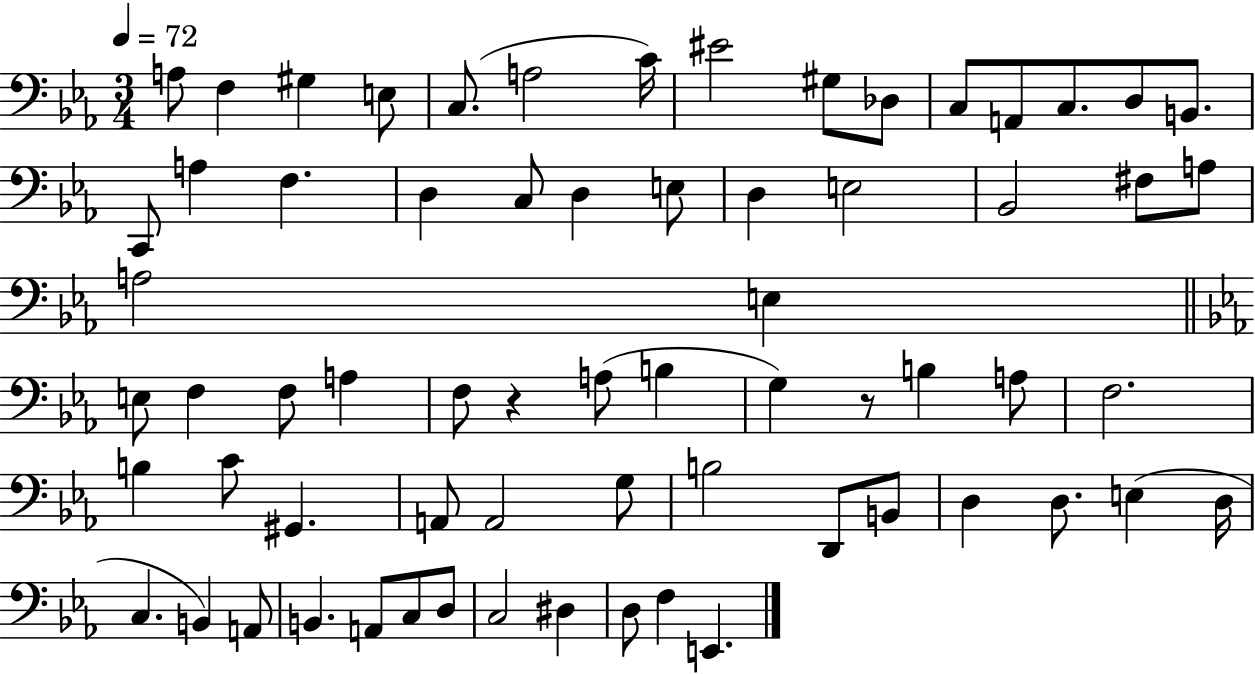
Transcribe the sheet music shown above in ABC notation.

X:1
T:
M:3/4
L:1/8
Q:1/4=72
K:Eb clef=bass
=A, F,2 ^G,2 =E, | (C,3/2 =A,4 C/2) | ^E4 ^G, _D, | C, =A,, C,3/2 D, =B,,3/2 |
C,, =A,2 F,3 | D,2 C, D,2 =E, | D,2 =E,4 | B,,4 ^F, =A, |
=A,4 =E,2 ||
K:Eb clef=bass
=E, F,2 F, =A,2 | F, z2 (=A, =B,2 | G,2) z =B,2 =A, | F,6 |
=B,2 C ^G,,3 | =A,, =A,,4 G, | =B,4 D,, =B,, | D,2 D,3/2 (=E,2 D,/2 |
C,3 =B,,2) =A,, | =B,,3 =A,, C, D, | C,4 ^D,2 | D, F,2 =E,,3 |]